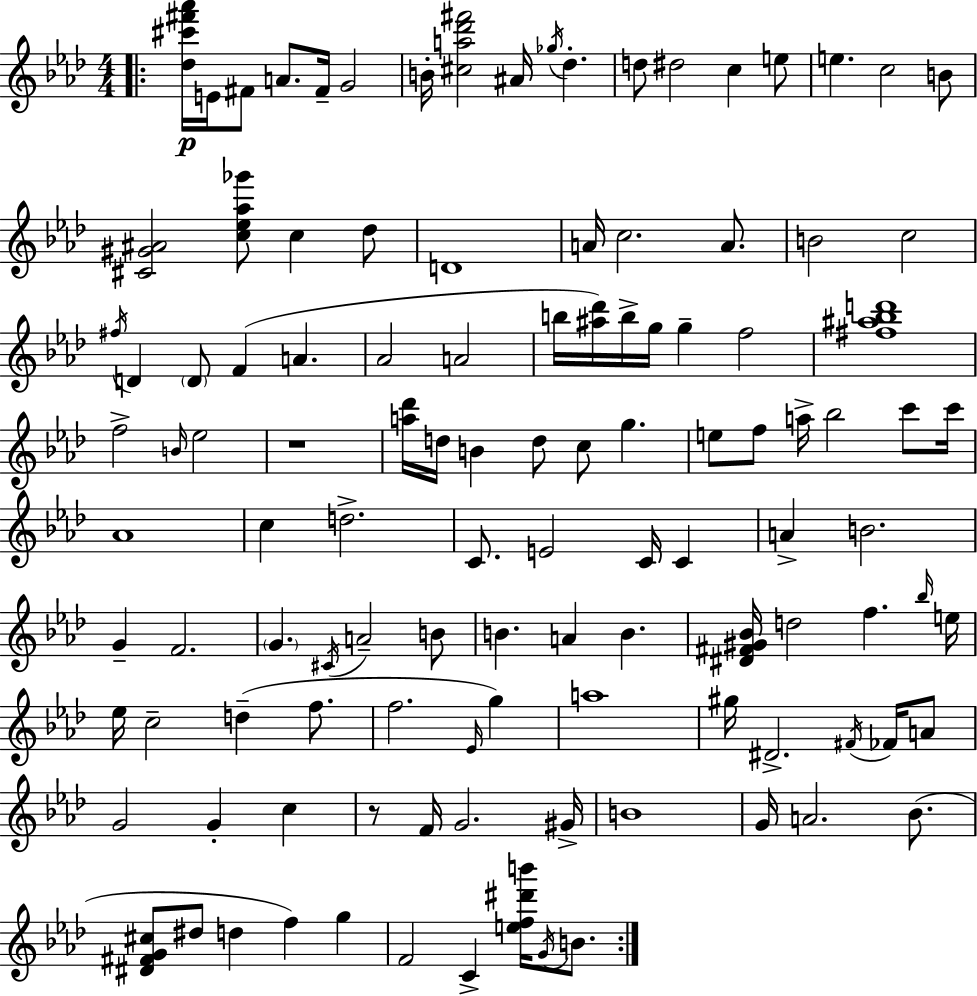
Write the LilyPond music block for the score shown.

{
  \clef treble
  \numericTimeSignature
  \time 4/4
  \key f \minor
  \repeat volta 2 { \bar ".|:" <des'' cis''' fis''' aes'''>16\p e'16 fis'8 a'8. fis'16-- g'2 | b'16-. <cis'' a'' des''' fis'''>2 ais'16 \acciaccatura { ges''16 } des''4.-. | d''8 dis''2 c''4 e''8 | e''4. c''2 b'8 | \break <cis' gis' ais'>2 <c'' ees'' aes'' ges'''>8 c''4 des''8 | d'1 | a'16 c''2. a'8. | b'2 c''2 | \break \acciaccatura { fis''16 } d'4 \parenthesize d'8 f'4( a'4. | aes'2 a'2 | b''16 <ais'' des'''>16) b''16-> g''16 g''4-- f''2 | <fis'' ais'' bes'' d'''>1 | \break f''2-> \grace { b'16 } ees''2 | r1 | <a'' des'''>16 d''16 b'4 d''8 c''8 g''4. | e''8 f''8 a''16-> bes''2 c'''8 c'''16 | \break aes'1 | c''4 d''2.-> | c'8. e'2 c'16 c'4 | a'4-> b'2. | \break g'4-- f'2. | \parenthesize g'4. \acciaccatura { cis'16 } a'2-- b'8 | b'4. a'4 b'4. | <dis' fis' gis' bes'>16 d''2 f''4. \grace { bes''16 } e''16 | \break ees''16 c''2-- d''4--( f''8. | f''2. \grace { ees'16 } g''4) | a''1 | gis''16 dis'2.-> \acciaccatura { fis'16 } fes'16 a'8 | \break g'2 g'4-. c''4 | r8 f'16 g'2. gis'16-> | b'1 | g'16 a'2. bes'8.( | \break <dis' fis' g' cis''>8 dis''8 d''4 f''4) g''4 | f'2 c'4-> <e'' f'' dis''' b'''>16 \acciaccatura { g'16 } b'8. | }
}